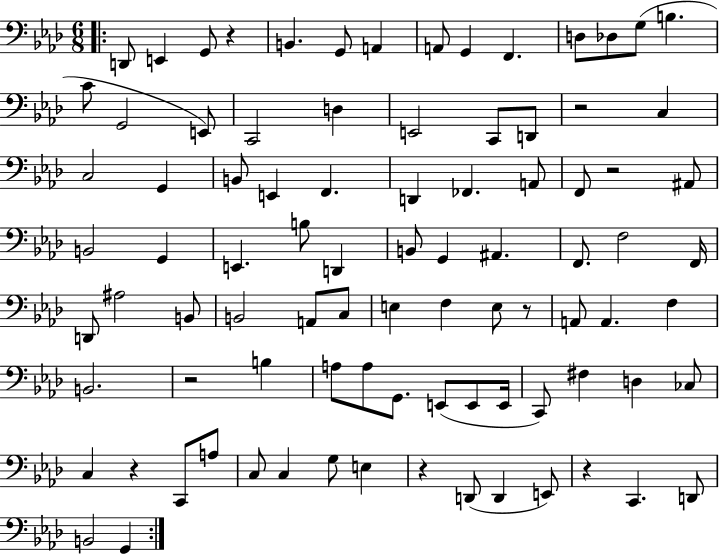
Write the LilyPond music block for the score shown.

{
  \clef bass
  \numericTimeSignature
  \time 6/8
  \key aes \major
  \repeat volta 2 { \bar ".|:" d,8 e,4 g,8 r4 | b,4. g,8 a,4 | a,8 g,4 f,4. | d8 des8 g8( b4. | \break c'8 g,2 e,8) | c,2 d4 | e,2 c,8 d,8 | r2 c4 | \break c2 g,4 | b,8 e,4 f,4. | d,4 fes,4. a,8 | f,8 r2 ais,8 | \break b,2 g,4 | e,4. b8 d,4 | b,8 g,4 ais,4. | f,8. f2 f,16 | \break d,8 ais2 b,8 | b,2 a,8 c8 | e4 f4 e8 r8 | a,8 a,4. f4 | \break b,2. | r2 b4 | a8 a8 g,8. e,8( e,8 e,16 | c,8) fis4 d4 ces8 | \break c4 r4 c,8 a8 | c8 c4 g8 e4 | r4 d,8( d,4 e,8) | r4 c,4. d,8 | \break b,2 g,4 | }
}